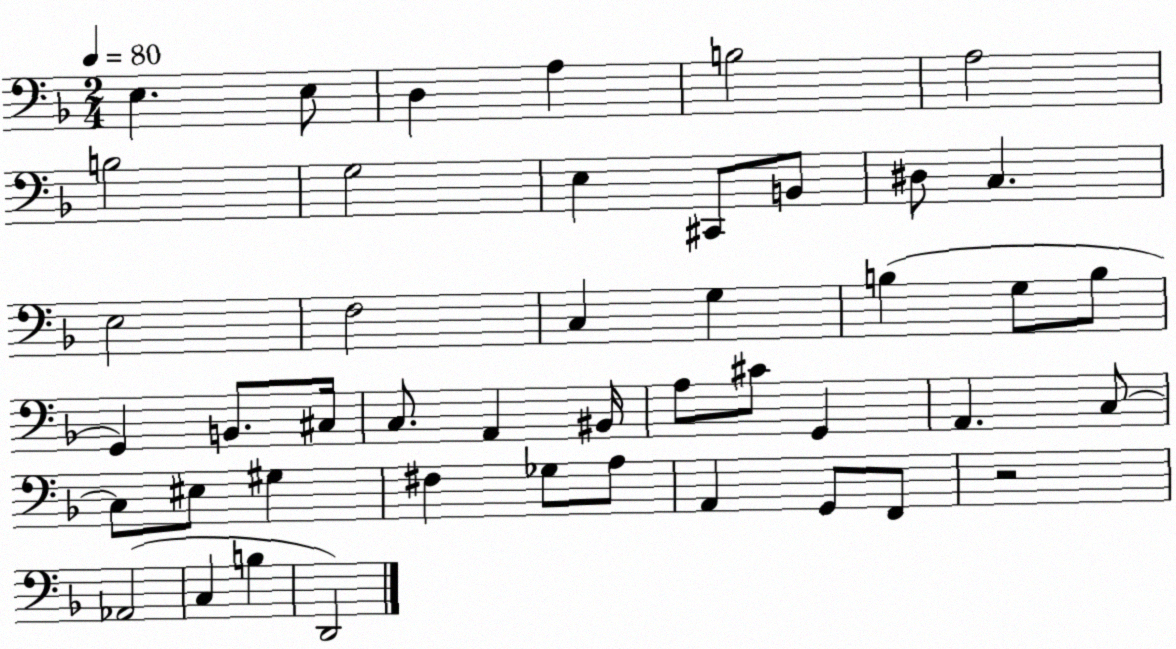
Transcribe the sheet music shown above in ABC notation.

X:1
T:
M:2/4
L:1/8
Q:1/4=80
K:F clef=bass
E,3 E, | D,2 A,2 | =B,4 | A,4 |
=B,4 | G,4 | E,2 ^C,, =B,, | ^D, C,3 |
E,4 | F,4 | C,2 G,2 | (=B,2 G, =B, |
G,,2) =B,,3/2 ^C,/2 | C,3/2 A,,2 ^B,,/2 | A, ^C G,,2 | A,,3 C,- |
C, ^E, ^G,2 | ^F,2 _G, A, | A,,2 G,, F,, | z4 |
(_A,,4 | C,2 =B,2 | D,,4) |]